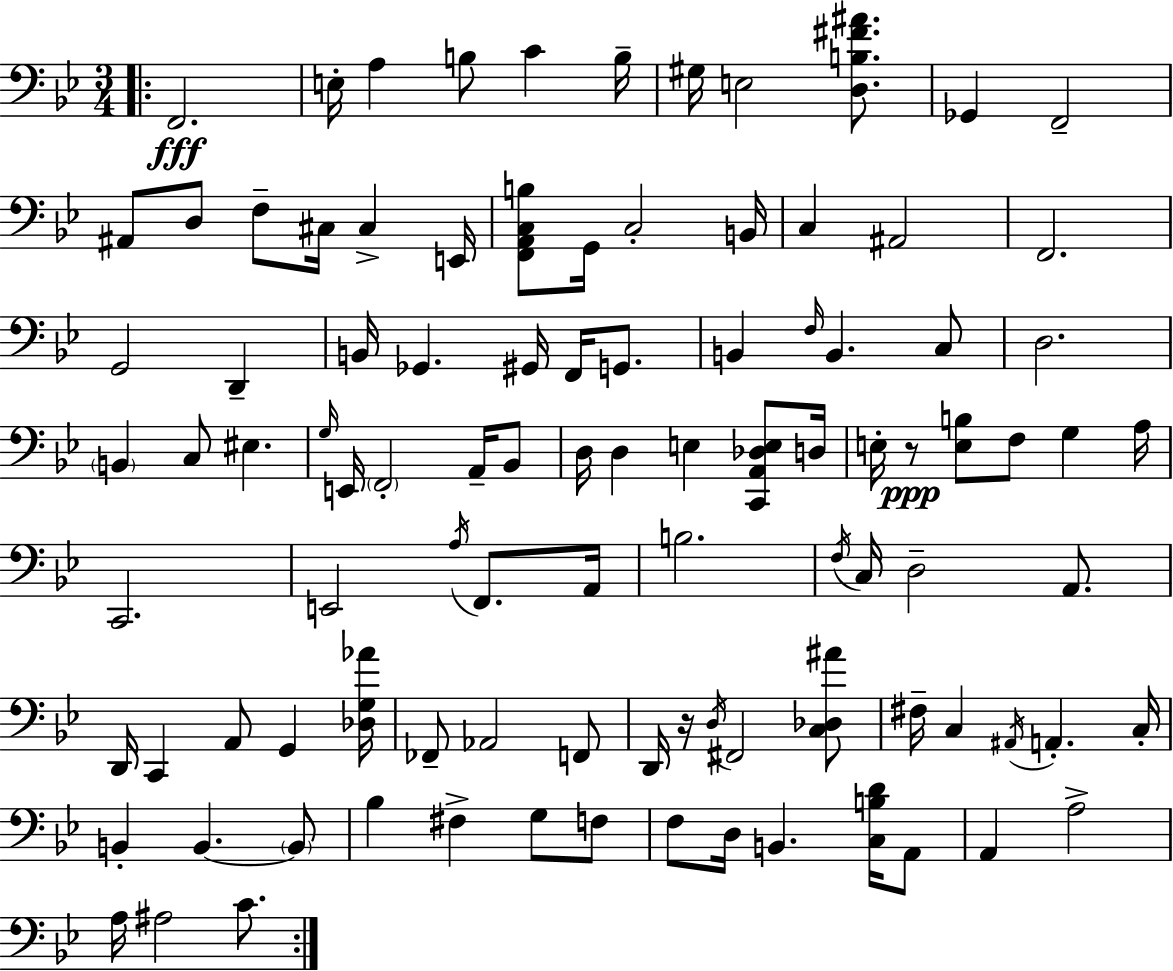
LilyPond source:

{
  \clef bass
  \numericTimeSignature
  \time 3/4
  \key g \minor
  \repeat volta 2 { \bar ".|:" f,2.\fff | e16-. a4 b8 c'4 b16-- | gis16 e2 <d b fis' ais'>8. | ges,4 f,2-- | \break ais,8 d8 f8-- cis16 cis4-> e,16 | <f, a, c b>8 g,16 c2-. b,16 | c4 ais,2 | f,2. | \break g,2 d,4-- | b,16 ges,4. gis,16 f,16 g,8. | b,4 \grace { f16 } b,4. c8 | d2. | \break \parenthesize b,4 c8 eis4. | \grace { g16 } e,16 \parenthesize f,2-. a,16-- bes,8 | d16 d4 e4 <c, a, des e>8 d16 | e16-. r8\ppp <e b>8 f8 g4 a16 | \break c,2. | e,2 \acciaccatura { a16 } f,8. a,16 | b2. | \acciaccatura { f16 } c16 d2-- a,8. | \break d,16 c,4 a,8 g,4 <des g aes'>16 | fes,8-- aes,2 f,8 | d,16 r16 \acciaccatura { d16 } fis,2 <c des ais'>8 | fis16-- c4 \acciaccatura { ais,16 } a,4.-. c16-. | \break b,4-. b,4.~ \parenthesize b,8 | bes4 fis4-> g8 f8 | f8 d16 b,4. <c b d'>16 a,8 | a,4 a2-> | \break a16 ais2 c'8. | }
}